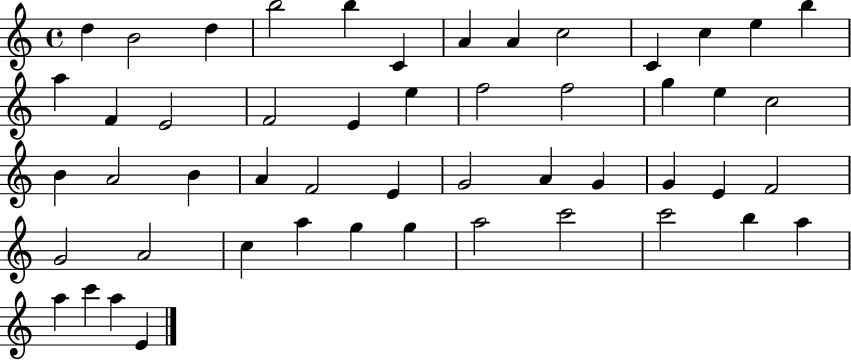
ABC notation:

X:1
T:
M:C
L:1/8
K:C
d2 B4 d2 | b4 b2 C2 | A2 A2 c4 | C2 c2 e2 b2 |
a2 F2 E4 | F4 E2 e2 | f4 f4 | g2 e2 c4 |
B2 A4 B2 | A2 F4 E2 | G4 A2 G2 | G2 E2 F4 |
G4 A4 | c2 a2 g2 g2 | a4 c'4 | c'4 b2 a2 |
a2 c'2 a2 E2 |]